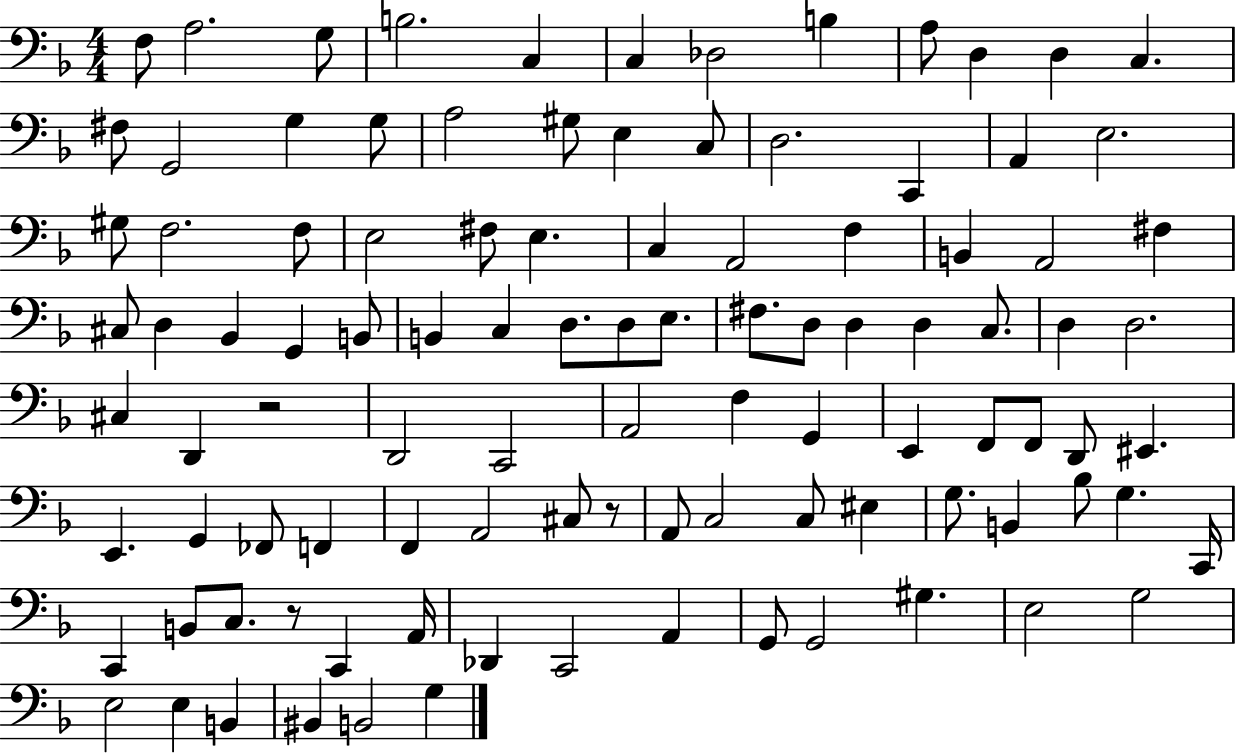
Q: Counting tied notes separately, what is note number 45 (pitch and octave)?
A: D3